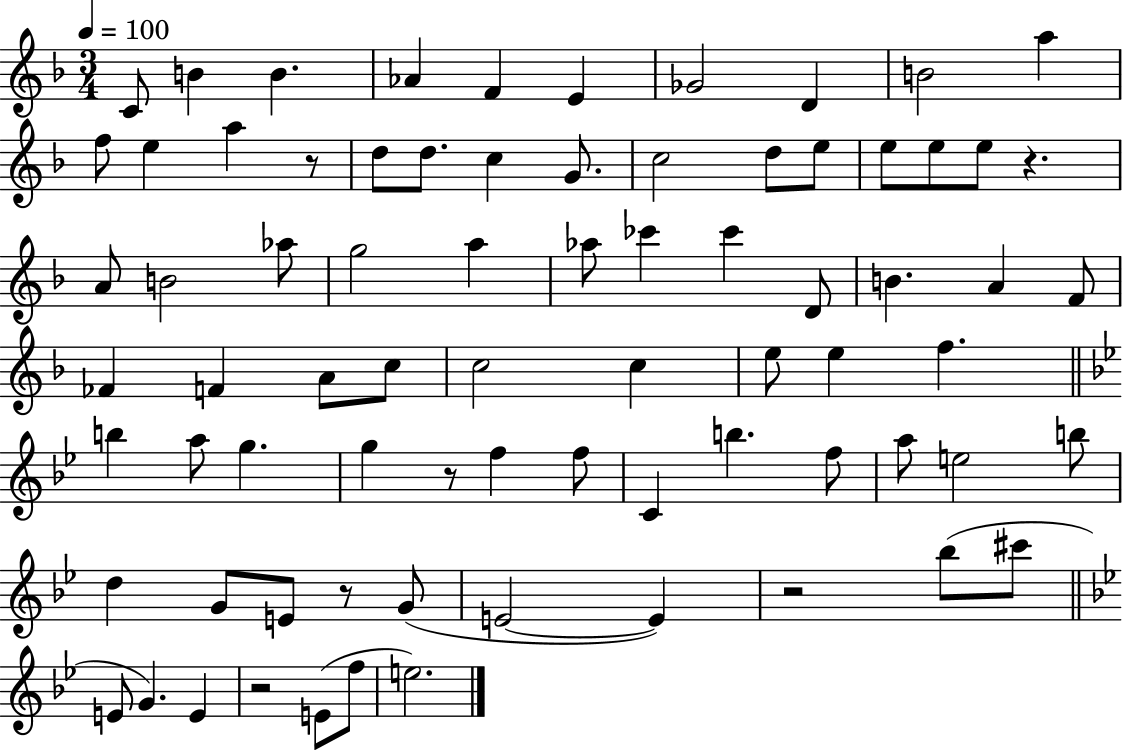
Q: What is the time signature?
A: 3/4